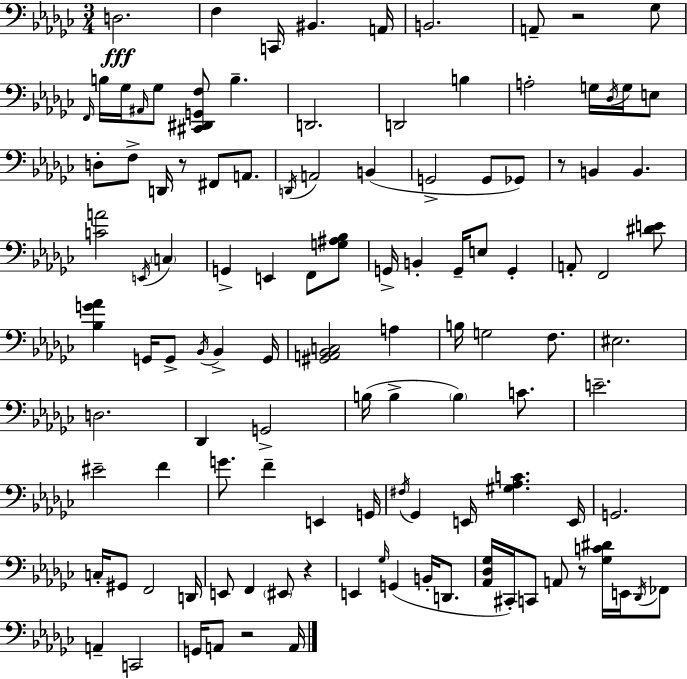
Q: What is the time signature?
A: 3/4